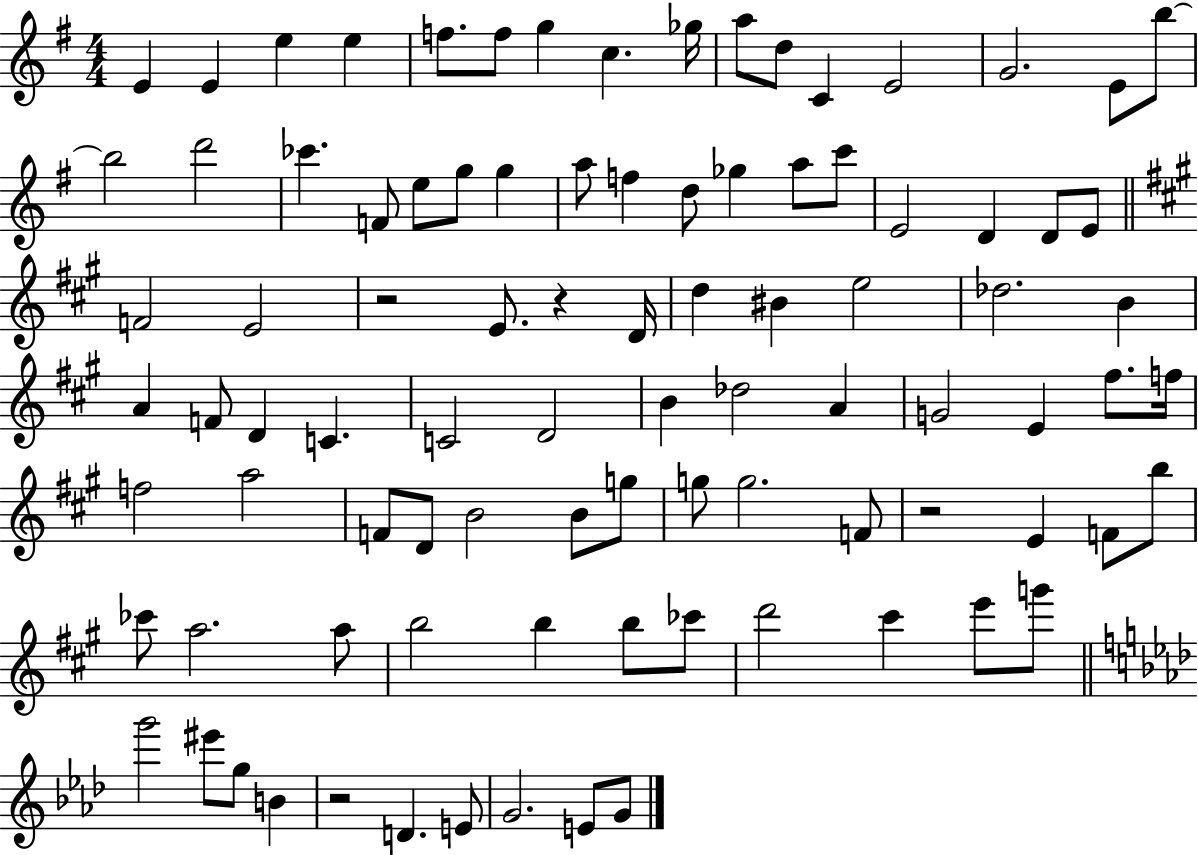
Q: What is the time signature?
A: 4/4